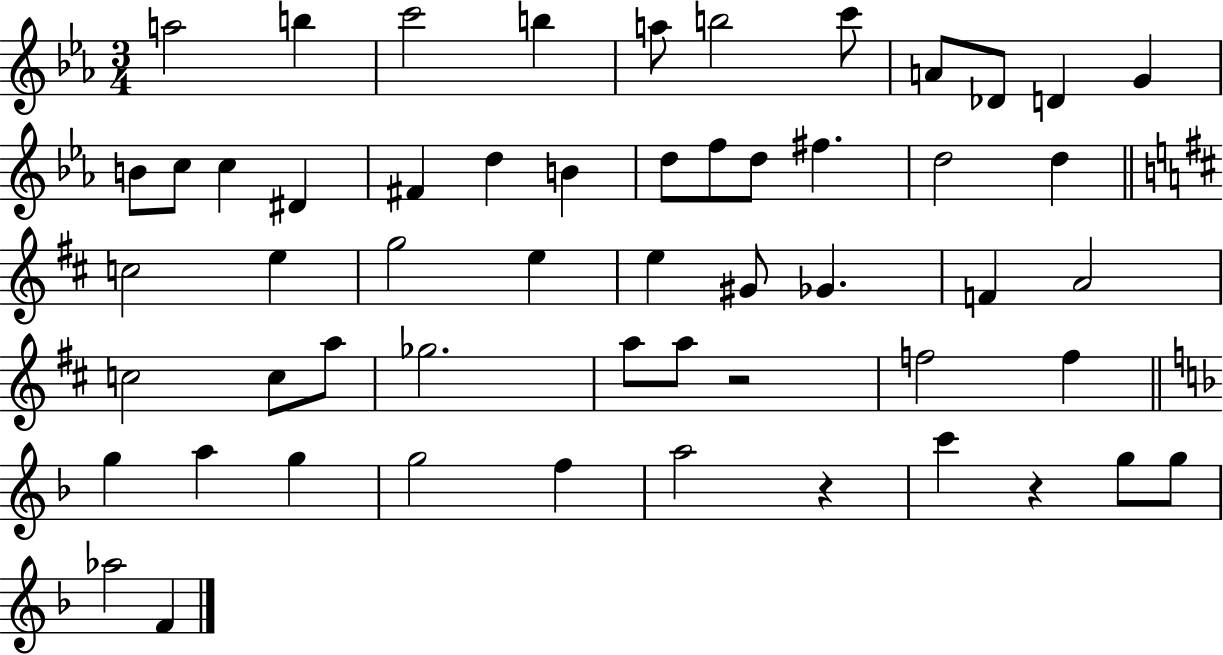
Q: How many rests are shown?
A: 3